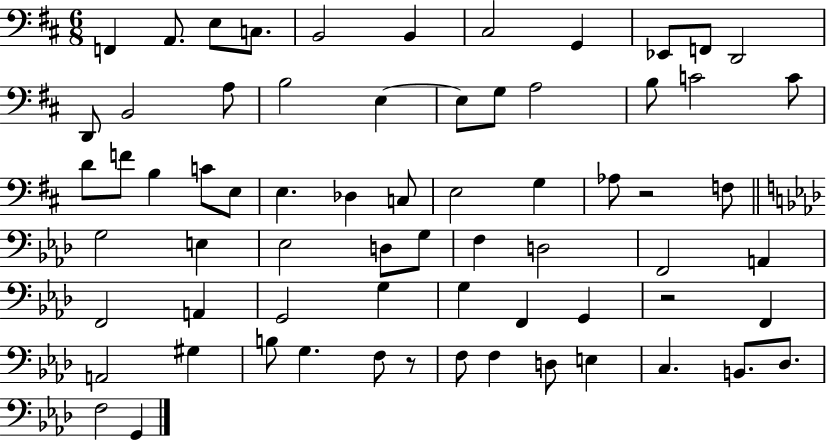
X:1
T:
M:6/8
L:1/8
K:D clef=bass
=F,,2 A,,3/2 E, =C,3/2 | B,,4 B,,2 | C,4 G,,2 | _E,, =F,, D,,4 |
D,, B,,4 A, | B,4 E,2- | E, G, A,4 | B, =C4 =C |
D =F B,2 =C E, | E,3 _D,2 =C, | E,4 G,2 | _A, z4 =F, ||
K:Ab clef=bass
G,4 =E,2 | E,4 =D, G, | F,2 =D,4 | F,,4 =A,,2 |
F,,4 =A,,2 | G,,4 G,2 | G,2 F,,2 G,,2 | z4 F,,2 |
=A,,4 ^G,2 | =B, G,3 F, z | F, F,2 =D, =E,2 | C,3 =B,,3/2 D,3/2 |
F,4 G,,2 |]